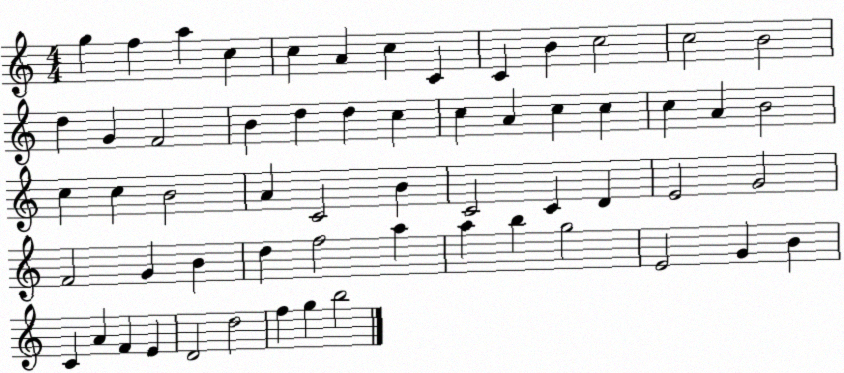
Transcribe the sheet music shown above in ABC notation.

X:1
T:
M:4/4
L:1/8
K:C
g2 f2 a2 c2 | c2 A2 c2 C2 | C2 B2 c4 | c4 B4 |
d2 G2 F4 | B2 d2 d2 c2 | c2 A2 c2 c2 | c2 A2 B4 |
c2 c2 B4 | A2 C4 B2 | C4 C2 D2 | E4 G4 |
F4 G2 B2 | d2 f4 a2 | a2 b2 g4 | E4 G2 B2 |
C2 A2 F2 E2 | D4 d4 | f2 g2 b4 |]